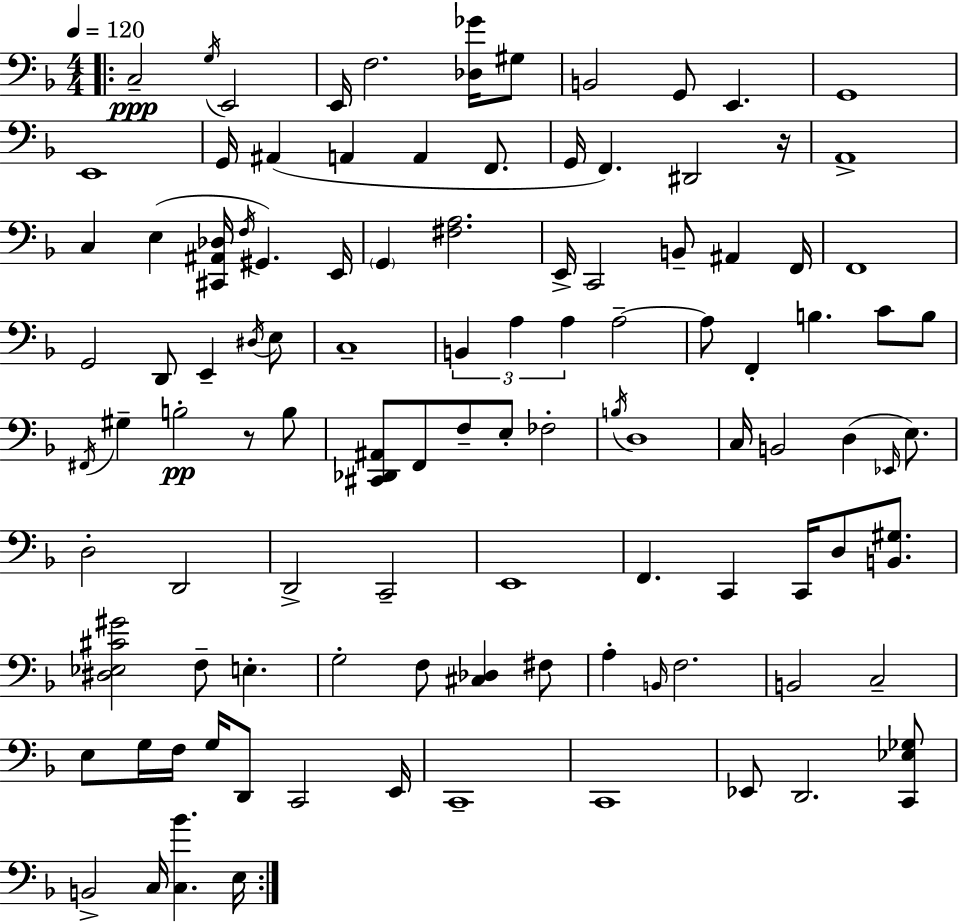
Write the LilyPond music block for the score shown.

{
  \clef bass
  \numericTimeSignature
  \time 4/4
  \key d \minor
  \tempo 4 = 120
  \repeat volta 2 { \bar ".|:" c2--\ppp \acciaccatura { g16 } e,2 | e,16 f2. <des ges'>16 gis8 | b,2 g,8 e,4. | g,1 | \break e,1 | g,16 ais,4( a,4 a,4 f,8. | g,16 f,4.) dis,2 r16 | a,1-> | \break c4 e4( <cis, ais, des>16 \acciaccatura { f16 }) gis,4. e,16 | \parenthesize g,4 <fis a>2. | e,16-> c,2 b,8-- ais,4 f,16 | f,1 | \break g,2 d,8 e,4-- \acciaccatura { dis16 } e8 | c1-- | \tuplet 3/2 { b,4 a4 a4 } a2--~ | a8 f,4-. b4. c'8 b8 | \break \acciaccatura { fis,16 } gis4-- b2-.\pp r8 b8 | <cis, des, ais,>8 f,8 f8-- e8-. fes2-. | \acciaccatura { b16 } d1 | c16 b,2 d4( \grace { ees,16 } e8.) | \break d2-. d,2 | d,2-> c,2-- | e,1 | f,4. c,4 c,16 d8 <b, gis>8. | \break <dis ees cis' gis'>2 f8-- e4.-. | g2-. f8 <cis des>4 fis8 | a4-. \grace { b,16 } f2. | b,2 c2-- | \break e8 g16 f16 g16 d,8 c,2 e,16 | c,1-- | c,1 | ees,8 d,2. <c, ees ges>8 | \break b,2-> c16 <c bes'>4. e16 | }
}